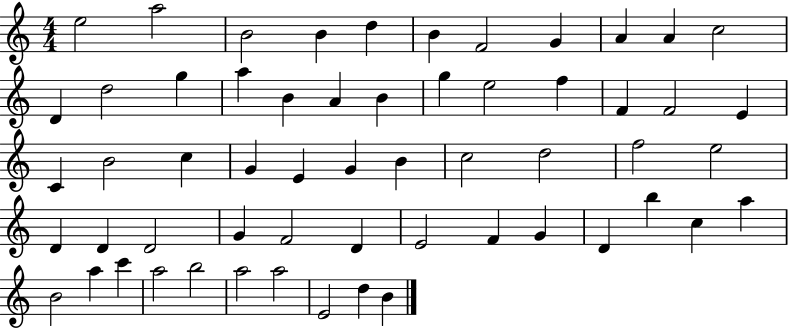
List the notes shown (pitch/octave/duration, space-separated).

E5/h A5/h B4/h B4/q D5/q B4/q F4/h G4/q A4/q A4/q C5/h D4/q D5/h G5/q A5/q B4/q A4/q B4/q G5/q E5/h F5/q F4/q F4/h E4/q C4/q B4/h C5/q G4/q E4/q G4/q B4/q C5/h D5/h F5/h E5/h D4/q D4/q D4/h G4/q F4/h D4/q E4/h F4/q G4/q D4/q B5/q C5/q A5/q B4/h A5/q C6/q A5/h B5/h A5/h A5/h E4/h D5/q B4/q